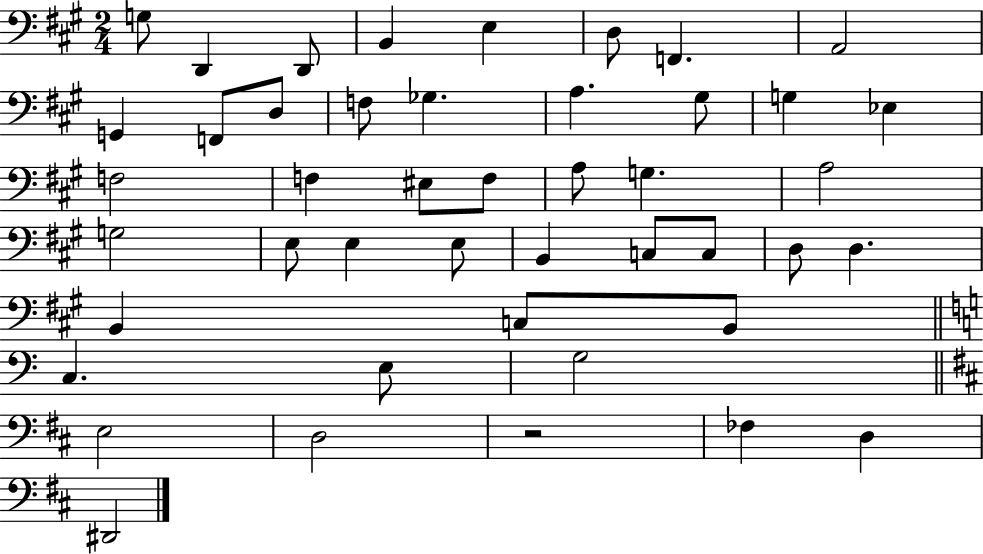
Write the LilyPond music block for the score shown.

{
  \clef bass
  \numericTimeSignature
  \time 2/4
  \key a \major
  g8 d,4 d,8 | b,4 e4 | d8 f,4. | a,2 | \break g,4 f,8 d8 | f8 ges4. | a4. gis8 | g4 ees4 | \break f2 | f4 eis8 f8 | a8 g4. | a2 | \break g2 | e8 e4 e8 | b,4 c8 c8 | d8 d4. | \break b,4 c8 b,8 | \bar "||" \break \key c \major c4. e8 | g2 | \bar "||" \break \key b \minor e2 | d2 | r2 | fes4 d4 | \break dis,2 | \bar "|."
}